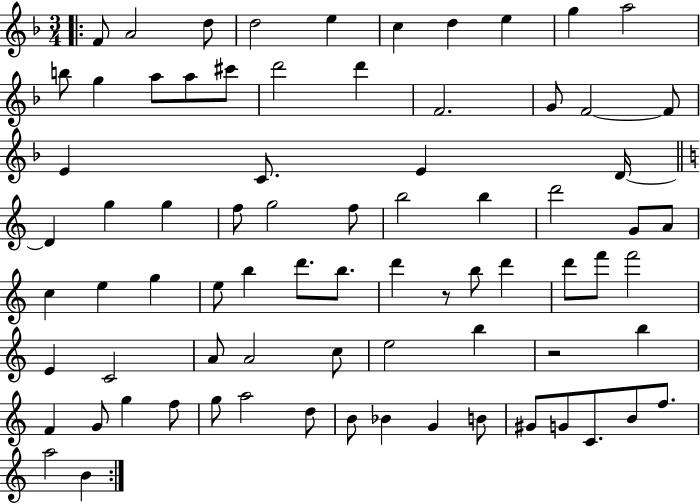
{
  \clef treble
  \numericTimeSignature
  \time 3/4
  \key f \major
  \repeat volta 2 { \bar ".|:" f'8 a'2 d''8 | d''2 e''4 | c''4 d''4 e''4 | g''4 a''2 | \break b''8 g''4 a''8 a''8 cis'''8 | d'''2 d'''4 | f'2. | g'8 f'2~ f'8 | \break e'4 c'8. e'4 d'16~ | \bar "||" \break \key c \major d'4 g''4 g''4 | f''8 g''2 f''8 | b''2 b''4 | d'''2 g'8 a'8 | \break c''4 e''4 g''4 | e''8 b''4 d'''8. b''8. | d'''4 r8 b''8 d'''4 | d'''8 f'''8 f'''2 | \break e'4 c'2 | a'8 a'2 c''8 | e''2 b''4 | r2 b''4 | \break f'4 g'8 g''4 f''8 | g''8 a''2 d''8 | b'8 bes'4 g'4 b'8 | gis'8 g'8 c'8. b'8 f''8. | \break a''2 b'4 | }
}